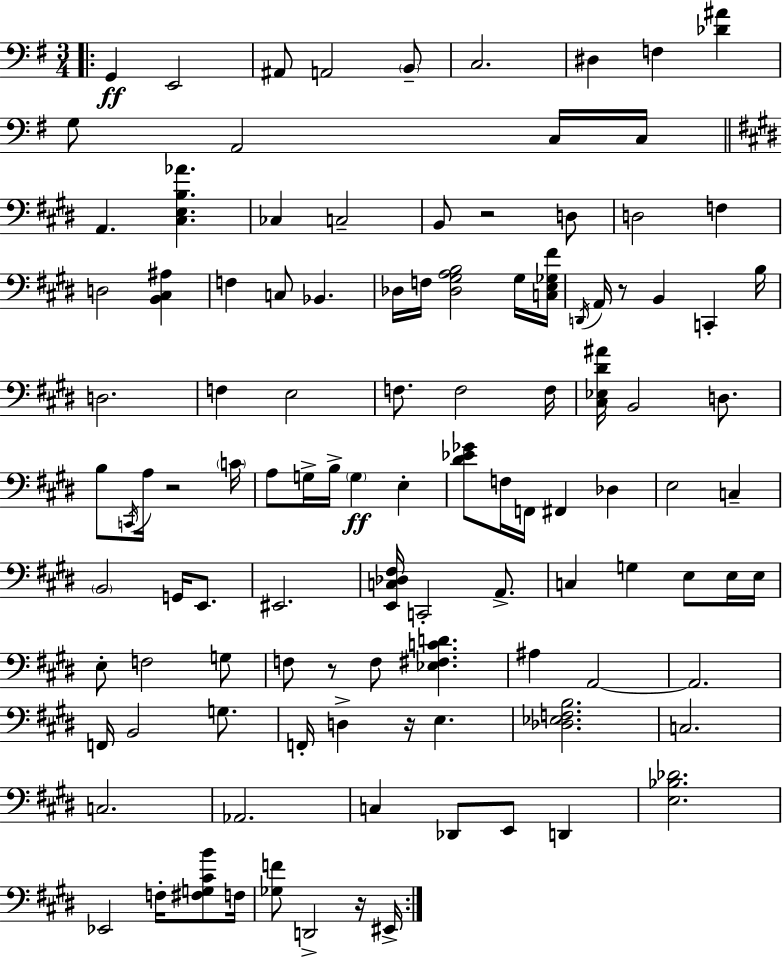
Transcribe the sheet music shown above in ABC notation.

X:1
T:
M:3/4
L:1/8
K:G clef=bass
|: !ff!G,,2 E,,4 | ^A,, =A,,4 !tenuto!B,, | C,6 | ^D,2 =F,2 [_D^A]2 |
G, A,,4 C,/2 C,/2 ||
K:E clef=bass
A,,3 [C,E,B,_A]3 | _C,2 !tenuto!=C,4 | B,, z4 =D, | =D,4 =F,2 |
=D,4 [B,,C,^A,]2 | =F,2 =C, _B,,3 | _D,/2 =F,/2 [_D,G,A,B,]4 G,/2 [=C,E,_G,^F]/2 | {/=D,,/2} A,,/2 z B,,2 .=C,,2 B,/2 |
=D,6 | =F,2 E,4 | =F,3/2 =F,4 =F,/2 | [C,_E,D^A]/2 B,,4 =D,3/2 |
B, {/=C,,/2} A,/2 z4 =C/2 | A, !accent!=G,/2 !accent!B,/2 !ff!=G,2 .E,2 | [D_E_G] =F,/2 =F,,/2 ^F,,2 _D,2 | E,4 !tenuto!=C,2 |
B,,4 =G,,/2 E,,3/2 | ^E,,6 | [E,,=C,_D,F,]/2 .=C,,4 !accent!A,,3/2 | =C,2 =G,2 E, E,/2 E,/2 |
.E, =F,4 =G, | =F, z =F, [_E,^F,=C=D]3 | ^A,2 =A,,4- | A,,6 |
=F,,/2 B,,4 =G,3/2 | .=F,,/2 !accent!=D,2 z/2 E,3 | [_D,_E,=F,B,]6 | =C,6 |
=C,6 | _A,,6 | =C,2 _D,, E,, =D,,2 | [E,_B,_D]6 |
_E,,4 .=F,/2 [^F,=G,CB] =F,/2 | [_G,=F] !accent!=D,,4 z/2 !accent!^E,,/2 :|